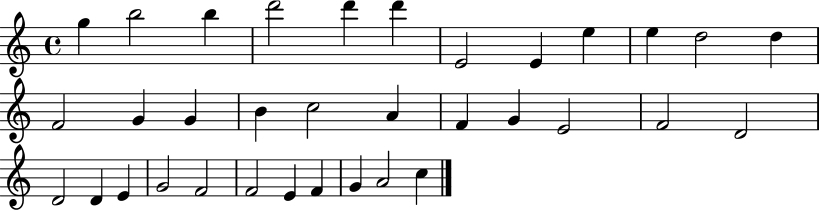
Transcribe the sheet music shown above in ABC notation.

X:1
T:
M:C
L:1/8
K:C
g2 b4 b2 | d'4 d'2 d'2 | E4 E2 e2 | e2 d4 d2 |
F4 G2 G2 | B2 c4 A2 | F2 G2 E4 | F4 D4 |
D4 D2 E2 | G4 F4 | F4 E2 F2 | G2 A4 c2 |]